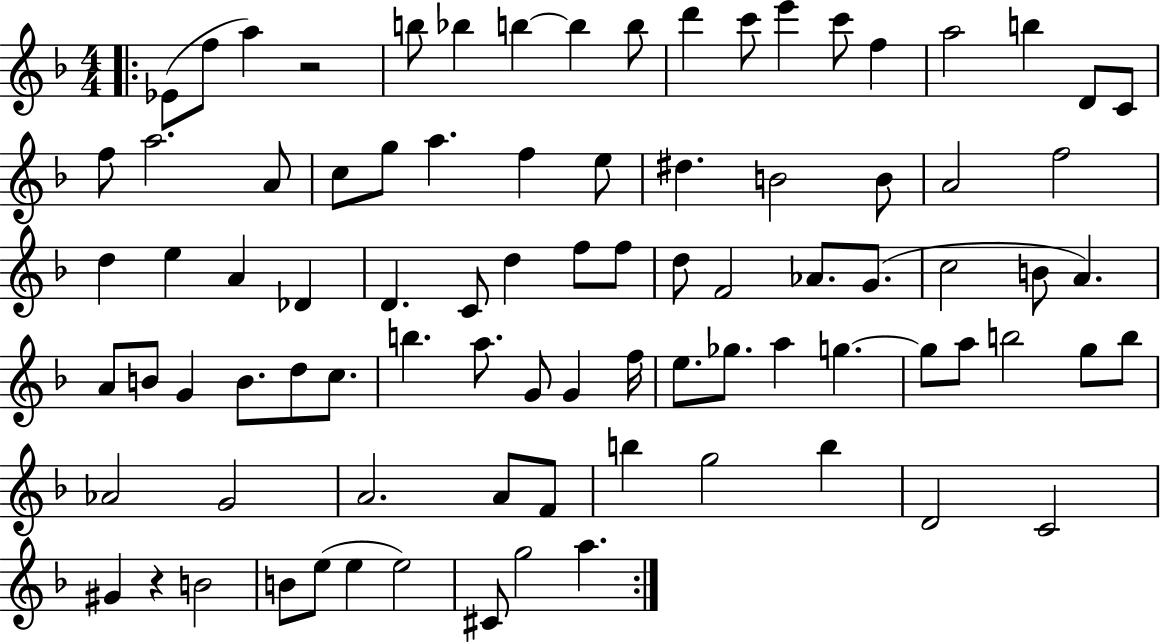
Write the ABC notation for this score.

X:1
T:
M:4/4
L:1/8
K:F
|: (_E f a2) z4 | =b _b2 =b2- =b2 =b | d'2 c' e'2 c' f2 | a4 =b2 D C |
f a6 A | c g a3 f2 e | ^d3 =B4 =B | A4 f4 |
d2 e2 A2 _D2 | D3 C d2 f f | d F4 _A3/2 (G3/2 | c4 =B A3) |
A =B G2 =B3/2 d c3/2 | =b3 a3/2 G G2 f/2 | e3/2 _g3/2 a2 =g3- | g a =b4 g =b |
_A4 G4 | A6 A F | =b2 g4 =b2 | D4 C4 |
^G2 z2 =B4 | =B (e e2 e4) | ^C g4 a3 :|